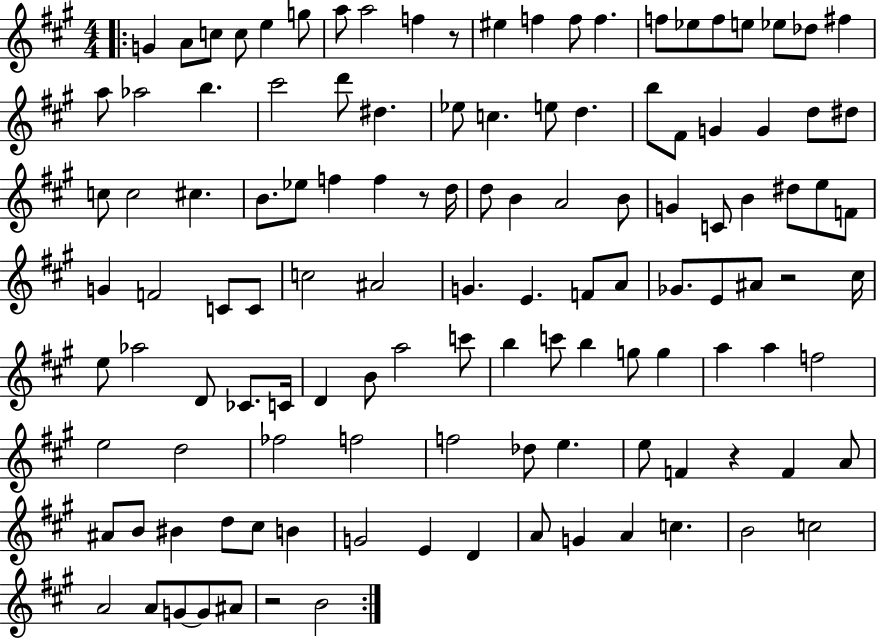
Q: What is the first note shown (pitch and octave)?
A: G4